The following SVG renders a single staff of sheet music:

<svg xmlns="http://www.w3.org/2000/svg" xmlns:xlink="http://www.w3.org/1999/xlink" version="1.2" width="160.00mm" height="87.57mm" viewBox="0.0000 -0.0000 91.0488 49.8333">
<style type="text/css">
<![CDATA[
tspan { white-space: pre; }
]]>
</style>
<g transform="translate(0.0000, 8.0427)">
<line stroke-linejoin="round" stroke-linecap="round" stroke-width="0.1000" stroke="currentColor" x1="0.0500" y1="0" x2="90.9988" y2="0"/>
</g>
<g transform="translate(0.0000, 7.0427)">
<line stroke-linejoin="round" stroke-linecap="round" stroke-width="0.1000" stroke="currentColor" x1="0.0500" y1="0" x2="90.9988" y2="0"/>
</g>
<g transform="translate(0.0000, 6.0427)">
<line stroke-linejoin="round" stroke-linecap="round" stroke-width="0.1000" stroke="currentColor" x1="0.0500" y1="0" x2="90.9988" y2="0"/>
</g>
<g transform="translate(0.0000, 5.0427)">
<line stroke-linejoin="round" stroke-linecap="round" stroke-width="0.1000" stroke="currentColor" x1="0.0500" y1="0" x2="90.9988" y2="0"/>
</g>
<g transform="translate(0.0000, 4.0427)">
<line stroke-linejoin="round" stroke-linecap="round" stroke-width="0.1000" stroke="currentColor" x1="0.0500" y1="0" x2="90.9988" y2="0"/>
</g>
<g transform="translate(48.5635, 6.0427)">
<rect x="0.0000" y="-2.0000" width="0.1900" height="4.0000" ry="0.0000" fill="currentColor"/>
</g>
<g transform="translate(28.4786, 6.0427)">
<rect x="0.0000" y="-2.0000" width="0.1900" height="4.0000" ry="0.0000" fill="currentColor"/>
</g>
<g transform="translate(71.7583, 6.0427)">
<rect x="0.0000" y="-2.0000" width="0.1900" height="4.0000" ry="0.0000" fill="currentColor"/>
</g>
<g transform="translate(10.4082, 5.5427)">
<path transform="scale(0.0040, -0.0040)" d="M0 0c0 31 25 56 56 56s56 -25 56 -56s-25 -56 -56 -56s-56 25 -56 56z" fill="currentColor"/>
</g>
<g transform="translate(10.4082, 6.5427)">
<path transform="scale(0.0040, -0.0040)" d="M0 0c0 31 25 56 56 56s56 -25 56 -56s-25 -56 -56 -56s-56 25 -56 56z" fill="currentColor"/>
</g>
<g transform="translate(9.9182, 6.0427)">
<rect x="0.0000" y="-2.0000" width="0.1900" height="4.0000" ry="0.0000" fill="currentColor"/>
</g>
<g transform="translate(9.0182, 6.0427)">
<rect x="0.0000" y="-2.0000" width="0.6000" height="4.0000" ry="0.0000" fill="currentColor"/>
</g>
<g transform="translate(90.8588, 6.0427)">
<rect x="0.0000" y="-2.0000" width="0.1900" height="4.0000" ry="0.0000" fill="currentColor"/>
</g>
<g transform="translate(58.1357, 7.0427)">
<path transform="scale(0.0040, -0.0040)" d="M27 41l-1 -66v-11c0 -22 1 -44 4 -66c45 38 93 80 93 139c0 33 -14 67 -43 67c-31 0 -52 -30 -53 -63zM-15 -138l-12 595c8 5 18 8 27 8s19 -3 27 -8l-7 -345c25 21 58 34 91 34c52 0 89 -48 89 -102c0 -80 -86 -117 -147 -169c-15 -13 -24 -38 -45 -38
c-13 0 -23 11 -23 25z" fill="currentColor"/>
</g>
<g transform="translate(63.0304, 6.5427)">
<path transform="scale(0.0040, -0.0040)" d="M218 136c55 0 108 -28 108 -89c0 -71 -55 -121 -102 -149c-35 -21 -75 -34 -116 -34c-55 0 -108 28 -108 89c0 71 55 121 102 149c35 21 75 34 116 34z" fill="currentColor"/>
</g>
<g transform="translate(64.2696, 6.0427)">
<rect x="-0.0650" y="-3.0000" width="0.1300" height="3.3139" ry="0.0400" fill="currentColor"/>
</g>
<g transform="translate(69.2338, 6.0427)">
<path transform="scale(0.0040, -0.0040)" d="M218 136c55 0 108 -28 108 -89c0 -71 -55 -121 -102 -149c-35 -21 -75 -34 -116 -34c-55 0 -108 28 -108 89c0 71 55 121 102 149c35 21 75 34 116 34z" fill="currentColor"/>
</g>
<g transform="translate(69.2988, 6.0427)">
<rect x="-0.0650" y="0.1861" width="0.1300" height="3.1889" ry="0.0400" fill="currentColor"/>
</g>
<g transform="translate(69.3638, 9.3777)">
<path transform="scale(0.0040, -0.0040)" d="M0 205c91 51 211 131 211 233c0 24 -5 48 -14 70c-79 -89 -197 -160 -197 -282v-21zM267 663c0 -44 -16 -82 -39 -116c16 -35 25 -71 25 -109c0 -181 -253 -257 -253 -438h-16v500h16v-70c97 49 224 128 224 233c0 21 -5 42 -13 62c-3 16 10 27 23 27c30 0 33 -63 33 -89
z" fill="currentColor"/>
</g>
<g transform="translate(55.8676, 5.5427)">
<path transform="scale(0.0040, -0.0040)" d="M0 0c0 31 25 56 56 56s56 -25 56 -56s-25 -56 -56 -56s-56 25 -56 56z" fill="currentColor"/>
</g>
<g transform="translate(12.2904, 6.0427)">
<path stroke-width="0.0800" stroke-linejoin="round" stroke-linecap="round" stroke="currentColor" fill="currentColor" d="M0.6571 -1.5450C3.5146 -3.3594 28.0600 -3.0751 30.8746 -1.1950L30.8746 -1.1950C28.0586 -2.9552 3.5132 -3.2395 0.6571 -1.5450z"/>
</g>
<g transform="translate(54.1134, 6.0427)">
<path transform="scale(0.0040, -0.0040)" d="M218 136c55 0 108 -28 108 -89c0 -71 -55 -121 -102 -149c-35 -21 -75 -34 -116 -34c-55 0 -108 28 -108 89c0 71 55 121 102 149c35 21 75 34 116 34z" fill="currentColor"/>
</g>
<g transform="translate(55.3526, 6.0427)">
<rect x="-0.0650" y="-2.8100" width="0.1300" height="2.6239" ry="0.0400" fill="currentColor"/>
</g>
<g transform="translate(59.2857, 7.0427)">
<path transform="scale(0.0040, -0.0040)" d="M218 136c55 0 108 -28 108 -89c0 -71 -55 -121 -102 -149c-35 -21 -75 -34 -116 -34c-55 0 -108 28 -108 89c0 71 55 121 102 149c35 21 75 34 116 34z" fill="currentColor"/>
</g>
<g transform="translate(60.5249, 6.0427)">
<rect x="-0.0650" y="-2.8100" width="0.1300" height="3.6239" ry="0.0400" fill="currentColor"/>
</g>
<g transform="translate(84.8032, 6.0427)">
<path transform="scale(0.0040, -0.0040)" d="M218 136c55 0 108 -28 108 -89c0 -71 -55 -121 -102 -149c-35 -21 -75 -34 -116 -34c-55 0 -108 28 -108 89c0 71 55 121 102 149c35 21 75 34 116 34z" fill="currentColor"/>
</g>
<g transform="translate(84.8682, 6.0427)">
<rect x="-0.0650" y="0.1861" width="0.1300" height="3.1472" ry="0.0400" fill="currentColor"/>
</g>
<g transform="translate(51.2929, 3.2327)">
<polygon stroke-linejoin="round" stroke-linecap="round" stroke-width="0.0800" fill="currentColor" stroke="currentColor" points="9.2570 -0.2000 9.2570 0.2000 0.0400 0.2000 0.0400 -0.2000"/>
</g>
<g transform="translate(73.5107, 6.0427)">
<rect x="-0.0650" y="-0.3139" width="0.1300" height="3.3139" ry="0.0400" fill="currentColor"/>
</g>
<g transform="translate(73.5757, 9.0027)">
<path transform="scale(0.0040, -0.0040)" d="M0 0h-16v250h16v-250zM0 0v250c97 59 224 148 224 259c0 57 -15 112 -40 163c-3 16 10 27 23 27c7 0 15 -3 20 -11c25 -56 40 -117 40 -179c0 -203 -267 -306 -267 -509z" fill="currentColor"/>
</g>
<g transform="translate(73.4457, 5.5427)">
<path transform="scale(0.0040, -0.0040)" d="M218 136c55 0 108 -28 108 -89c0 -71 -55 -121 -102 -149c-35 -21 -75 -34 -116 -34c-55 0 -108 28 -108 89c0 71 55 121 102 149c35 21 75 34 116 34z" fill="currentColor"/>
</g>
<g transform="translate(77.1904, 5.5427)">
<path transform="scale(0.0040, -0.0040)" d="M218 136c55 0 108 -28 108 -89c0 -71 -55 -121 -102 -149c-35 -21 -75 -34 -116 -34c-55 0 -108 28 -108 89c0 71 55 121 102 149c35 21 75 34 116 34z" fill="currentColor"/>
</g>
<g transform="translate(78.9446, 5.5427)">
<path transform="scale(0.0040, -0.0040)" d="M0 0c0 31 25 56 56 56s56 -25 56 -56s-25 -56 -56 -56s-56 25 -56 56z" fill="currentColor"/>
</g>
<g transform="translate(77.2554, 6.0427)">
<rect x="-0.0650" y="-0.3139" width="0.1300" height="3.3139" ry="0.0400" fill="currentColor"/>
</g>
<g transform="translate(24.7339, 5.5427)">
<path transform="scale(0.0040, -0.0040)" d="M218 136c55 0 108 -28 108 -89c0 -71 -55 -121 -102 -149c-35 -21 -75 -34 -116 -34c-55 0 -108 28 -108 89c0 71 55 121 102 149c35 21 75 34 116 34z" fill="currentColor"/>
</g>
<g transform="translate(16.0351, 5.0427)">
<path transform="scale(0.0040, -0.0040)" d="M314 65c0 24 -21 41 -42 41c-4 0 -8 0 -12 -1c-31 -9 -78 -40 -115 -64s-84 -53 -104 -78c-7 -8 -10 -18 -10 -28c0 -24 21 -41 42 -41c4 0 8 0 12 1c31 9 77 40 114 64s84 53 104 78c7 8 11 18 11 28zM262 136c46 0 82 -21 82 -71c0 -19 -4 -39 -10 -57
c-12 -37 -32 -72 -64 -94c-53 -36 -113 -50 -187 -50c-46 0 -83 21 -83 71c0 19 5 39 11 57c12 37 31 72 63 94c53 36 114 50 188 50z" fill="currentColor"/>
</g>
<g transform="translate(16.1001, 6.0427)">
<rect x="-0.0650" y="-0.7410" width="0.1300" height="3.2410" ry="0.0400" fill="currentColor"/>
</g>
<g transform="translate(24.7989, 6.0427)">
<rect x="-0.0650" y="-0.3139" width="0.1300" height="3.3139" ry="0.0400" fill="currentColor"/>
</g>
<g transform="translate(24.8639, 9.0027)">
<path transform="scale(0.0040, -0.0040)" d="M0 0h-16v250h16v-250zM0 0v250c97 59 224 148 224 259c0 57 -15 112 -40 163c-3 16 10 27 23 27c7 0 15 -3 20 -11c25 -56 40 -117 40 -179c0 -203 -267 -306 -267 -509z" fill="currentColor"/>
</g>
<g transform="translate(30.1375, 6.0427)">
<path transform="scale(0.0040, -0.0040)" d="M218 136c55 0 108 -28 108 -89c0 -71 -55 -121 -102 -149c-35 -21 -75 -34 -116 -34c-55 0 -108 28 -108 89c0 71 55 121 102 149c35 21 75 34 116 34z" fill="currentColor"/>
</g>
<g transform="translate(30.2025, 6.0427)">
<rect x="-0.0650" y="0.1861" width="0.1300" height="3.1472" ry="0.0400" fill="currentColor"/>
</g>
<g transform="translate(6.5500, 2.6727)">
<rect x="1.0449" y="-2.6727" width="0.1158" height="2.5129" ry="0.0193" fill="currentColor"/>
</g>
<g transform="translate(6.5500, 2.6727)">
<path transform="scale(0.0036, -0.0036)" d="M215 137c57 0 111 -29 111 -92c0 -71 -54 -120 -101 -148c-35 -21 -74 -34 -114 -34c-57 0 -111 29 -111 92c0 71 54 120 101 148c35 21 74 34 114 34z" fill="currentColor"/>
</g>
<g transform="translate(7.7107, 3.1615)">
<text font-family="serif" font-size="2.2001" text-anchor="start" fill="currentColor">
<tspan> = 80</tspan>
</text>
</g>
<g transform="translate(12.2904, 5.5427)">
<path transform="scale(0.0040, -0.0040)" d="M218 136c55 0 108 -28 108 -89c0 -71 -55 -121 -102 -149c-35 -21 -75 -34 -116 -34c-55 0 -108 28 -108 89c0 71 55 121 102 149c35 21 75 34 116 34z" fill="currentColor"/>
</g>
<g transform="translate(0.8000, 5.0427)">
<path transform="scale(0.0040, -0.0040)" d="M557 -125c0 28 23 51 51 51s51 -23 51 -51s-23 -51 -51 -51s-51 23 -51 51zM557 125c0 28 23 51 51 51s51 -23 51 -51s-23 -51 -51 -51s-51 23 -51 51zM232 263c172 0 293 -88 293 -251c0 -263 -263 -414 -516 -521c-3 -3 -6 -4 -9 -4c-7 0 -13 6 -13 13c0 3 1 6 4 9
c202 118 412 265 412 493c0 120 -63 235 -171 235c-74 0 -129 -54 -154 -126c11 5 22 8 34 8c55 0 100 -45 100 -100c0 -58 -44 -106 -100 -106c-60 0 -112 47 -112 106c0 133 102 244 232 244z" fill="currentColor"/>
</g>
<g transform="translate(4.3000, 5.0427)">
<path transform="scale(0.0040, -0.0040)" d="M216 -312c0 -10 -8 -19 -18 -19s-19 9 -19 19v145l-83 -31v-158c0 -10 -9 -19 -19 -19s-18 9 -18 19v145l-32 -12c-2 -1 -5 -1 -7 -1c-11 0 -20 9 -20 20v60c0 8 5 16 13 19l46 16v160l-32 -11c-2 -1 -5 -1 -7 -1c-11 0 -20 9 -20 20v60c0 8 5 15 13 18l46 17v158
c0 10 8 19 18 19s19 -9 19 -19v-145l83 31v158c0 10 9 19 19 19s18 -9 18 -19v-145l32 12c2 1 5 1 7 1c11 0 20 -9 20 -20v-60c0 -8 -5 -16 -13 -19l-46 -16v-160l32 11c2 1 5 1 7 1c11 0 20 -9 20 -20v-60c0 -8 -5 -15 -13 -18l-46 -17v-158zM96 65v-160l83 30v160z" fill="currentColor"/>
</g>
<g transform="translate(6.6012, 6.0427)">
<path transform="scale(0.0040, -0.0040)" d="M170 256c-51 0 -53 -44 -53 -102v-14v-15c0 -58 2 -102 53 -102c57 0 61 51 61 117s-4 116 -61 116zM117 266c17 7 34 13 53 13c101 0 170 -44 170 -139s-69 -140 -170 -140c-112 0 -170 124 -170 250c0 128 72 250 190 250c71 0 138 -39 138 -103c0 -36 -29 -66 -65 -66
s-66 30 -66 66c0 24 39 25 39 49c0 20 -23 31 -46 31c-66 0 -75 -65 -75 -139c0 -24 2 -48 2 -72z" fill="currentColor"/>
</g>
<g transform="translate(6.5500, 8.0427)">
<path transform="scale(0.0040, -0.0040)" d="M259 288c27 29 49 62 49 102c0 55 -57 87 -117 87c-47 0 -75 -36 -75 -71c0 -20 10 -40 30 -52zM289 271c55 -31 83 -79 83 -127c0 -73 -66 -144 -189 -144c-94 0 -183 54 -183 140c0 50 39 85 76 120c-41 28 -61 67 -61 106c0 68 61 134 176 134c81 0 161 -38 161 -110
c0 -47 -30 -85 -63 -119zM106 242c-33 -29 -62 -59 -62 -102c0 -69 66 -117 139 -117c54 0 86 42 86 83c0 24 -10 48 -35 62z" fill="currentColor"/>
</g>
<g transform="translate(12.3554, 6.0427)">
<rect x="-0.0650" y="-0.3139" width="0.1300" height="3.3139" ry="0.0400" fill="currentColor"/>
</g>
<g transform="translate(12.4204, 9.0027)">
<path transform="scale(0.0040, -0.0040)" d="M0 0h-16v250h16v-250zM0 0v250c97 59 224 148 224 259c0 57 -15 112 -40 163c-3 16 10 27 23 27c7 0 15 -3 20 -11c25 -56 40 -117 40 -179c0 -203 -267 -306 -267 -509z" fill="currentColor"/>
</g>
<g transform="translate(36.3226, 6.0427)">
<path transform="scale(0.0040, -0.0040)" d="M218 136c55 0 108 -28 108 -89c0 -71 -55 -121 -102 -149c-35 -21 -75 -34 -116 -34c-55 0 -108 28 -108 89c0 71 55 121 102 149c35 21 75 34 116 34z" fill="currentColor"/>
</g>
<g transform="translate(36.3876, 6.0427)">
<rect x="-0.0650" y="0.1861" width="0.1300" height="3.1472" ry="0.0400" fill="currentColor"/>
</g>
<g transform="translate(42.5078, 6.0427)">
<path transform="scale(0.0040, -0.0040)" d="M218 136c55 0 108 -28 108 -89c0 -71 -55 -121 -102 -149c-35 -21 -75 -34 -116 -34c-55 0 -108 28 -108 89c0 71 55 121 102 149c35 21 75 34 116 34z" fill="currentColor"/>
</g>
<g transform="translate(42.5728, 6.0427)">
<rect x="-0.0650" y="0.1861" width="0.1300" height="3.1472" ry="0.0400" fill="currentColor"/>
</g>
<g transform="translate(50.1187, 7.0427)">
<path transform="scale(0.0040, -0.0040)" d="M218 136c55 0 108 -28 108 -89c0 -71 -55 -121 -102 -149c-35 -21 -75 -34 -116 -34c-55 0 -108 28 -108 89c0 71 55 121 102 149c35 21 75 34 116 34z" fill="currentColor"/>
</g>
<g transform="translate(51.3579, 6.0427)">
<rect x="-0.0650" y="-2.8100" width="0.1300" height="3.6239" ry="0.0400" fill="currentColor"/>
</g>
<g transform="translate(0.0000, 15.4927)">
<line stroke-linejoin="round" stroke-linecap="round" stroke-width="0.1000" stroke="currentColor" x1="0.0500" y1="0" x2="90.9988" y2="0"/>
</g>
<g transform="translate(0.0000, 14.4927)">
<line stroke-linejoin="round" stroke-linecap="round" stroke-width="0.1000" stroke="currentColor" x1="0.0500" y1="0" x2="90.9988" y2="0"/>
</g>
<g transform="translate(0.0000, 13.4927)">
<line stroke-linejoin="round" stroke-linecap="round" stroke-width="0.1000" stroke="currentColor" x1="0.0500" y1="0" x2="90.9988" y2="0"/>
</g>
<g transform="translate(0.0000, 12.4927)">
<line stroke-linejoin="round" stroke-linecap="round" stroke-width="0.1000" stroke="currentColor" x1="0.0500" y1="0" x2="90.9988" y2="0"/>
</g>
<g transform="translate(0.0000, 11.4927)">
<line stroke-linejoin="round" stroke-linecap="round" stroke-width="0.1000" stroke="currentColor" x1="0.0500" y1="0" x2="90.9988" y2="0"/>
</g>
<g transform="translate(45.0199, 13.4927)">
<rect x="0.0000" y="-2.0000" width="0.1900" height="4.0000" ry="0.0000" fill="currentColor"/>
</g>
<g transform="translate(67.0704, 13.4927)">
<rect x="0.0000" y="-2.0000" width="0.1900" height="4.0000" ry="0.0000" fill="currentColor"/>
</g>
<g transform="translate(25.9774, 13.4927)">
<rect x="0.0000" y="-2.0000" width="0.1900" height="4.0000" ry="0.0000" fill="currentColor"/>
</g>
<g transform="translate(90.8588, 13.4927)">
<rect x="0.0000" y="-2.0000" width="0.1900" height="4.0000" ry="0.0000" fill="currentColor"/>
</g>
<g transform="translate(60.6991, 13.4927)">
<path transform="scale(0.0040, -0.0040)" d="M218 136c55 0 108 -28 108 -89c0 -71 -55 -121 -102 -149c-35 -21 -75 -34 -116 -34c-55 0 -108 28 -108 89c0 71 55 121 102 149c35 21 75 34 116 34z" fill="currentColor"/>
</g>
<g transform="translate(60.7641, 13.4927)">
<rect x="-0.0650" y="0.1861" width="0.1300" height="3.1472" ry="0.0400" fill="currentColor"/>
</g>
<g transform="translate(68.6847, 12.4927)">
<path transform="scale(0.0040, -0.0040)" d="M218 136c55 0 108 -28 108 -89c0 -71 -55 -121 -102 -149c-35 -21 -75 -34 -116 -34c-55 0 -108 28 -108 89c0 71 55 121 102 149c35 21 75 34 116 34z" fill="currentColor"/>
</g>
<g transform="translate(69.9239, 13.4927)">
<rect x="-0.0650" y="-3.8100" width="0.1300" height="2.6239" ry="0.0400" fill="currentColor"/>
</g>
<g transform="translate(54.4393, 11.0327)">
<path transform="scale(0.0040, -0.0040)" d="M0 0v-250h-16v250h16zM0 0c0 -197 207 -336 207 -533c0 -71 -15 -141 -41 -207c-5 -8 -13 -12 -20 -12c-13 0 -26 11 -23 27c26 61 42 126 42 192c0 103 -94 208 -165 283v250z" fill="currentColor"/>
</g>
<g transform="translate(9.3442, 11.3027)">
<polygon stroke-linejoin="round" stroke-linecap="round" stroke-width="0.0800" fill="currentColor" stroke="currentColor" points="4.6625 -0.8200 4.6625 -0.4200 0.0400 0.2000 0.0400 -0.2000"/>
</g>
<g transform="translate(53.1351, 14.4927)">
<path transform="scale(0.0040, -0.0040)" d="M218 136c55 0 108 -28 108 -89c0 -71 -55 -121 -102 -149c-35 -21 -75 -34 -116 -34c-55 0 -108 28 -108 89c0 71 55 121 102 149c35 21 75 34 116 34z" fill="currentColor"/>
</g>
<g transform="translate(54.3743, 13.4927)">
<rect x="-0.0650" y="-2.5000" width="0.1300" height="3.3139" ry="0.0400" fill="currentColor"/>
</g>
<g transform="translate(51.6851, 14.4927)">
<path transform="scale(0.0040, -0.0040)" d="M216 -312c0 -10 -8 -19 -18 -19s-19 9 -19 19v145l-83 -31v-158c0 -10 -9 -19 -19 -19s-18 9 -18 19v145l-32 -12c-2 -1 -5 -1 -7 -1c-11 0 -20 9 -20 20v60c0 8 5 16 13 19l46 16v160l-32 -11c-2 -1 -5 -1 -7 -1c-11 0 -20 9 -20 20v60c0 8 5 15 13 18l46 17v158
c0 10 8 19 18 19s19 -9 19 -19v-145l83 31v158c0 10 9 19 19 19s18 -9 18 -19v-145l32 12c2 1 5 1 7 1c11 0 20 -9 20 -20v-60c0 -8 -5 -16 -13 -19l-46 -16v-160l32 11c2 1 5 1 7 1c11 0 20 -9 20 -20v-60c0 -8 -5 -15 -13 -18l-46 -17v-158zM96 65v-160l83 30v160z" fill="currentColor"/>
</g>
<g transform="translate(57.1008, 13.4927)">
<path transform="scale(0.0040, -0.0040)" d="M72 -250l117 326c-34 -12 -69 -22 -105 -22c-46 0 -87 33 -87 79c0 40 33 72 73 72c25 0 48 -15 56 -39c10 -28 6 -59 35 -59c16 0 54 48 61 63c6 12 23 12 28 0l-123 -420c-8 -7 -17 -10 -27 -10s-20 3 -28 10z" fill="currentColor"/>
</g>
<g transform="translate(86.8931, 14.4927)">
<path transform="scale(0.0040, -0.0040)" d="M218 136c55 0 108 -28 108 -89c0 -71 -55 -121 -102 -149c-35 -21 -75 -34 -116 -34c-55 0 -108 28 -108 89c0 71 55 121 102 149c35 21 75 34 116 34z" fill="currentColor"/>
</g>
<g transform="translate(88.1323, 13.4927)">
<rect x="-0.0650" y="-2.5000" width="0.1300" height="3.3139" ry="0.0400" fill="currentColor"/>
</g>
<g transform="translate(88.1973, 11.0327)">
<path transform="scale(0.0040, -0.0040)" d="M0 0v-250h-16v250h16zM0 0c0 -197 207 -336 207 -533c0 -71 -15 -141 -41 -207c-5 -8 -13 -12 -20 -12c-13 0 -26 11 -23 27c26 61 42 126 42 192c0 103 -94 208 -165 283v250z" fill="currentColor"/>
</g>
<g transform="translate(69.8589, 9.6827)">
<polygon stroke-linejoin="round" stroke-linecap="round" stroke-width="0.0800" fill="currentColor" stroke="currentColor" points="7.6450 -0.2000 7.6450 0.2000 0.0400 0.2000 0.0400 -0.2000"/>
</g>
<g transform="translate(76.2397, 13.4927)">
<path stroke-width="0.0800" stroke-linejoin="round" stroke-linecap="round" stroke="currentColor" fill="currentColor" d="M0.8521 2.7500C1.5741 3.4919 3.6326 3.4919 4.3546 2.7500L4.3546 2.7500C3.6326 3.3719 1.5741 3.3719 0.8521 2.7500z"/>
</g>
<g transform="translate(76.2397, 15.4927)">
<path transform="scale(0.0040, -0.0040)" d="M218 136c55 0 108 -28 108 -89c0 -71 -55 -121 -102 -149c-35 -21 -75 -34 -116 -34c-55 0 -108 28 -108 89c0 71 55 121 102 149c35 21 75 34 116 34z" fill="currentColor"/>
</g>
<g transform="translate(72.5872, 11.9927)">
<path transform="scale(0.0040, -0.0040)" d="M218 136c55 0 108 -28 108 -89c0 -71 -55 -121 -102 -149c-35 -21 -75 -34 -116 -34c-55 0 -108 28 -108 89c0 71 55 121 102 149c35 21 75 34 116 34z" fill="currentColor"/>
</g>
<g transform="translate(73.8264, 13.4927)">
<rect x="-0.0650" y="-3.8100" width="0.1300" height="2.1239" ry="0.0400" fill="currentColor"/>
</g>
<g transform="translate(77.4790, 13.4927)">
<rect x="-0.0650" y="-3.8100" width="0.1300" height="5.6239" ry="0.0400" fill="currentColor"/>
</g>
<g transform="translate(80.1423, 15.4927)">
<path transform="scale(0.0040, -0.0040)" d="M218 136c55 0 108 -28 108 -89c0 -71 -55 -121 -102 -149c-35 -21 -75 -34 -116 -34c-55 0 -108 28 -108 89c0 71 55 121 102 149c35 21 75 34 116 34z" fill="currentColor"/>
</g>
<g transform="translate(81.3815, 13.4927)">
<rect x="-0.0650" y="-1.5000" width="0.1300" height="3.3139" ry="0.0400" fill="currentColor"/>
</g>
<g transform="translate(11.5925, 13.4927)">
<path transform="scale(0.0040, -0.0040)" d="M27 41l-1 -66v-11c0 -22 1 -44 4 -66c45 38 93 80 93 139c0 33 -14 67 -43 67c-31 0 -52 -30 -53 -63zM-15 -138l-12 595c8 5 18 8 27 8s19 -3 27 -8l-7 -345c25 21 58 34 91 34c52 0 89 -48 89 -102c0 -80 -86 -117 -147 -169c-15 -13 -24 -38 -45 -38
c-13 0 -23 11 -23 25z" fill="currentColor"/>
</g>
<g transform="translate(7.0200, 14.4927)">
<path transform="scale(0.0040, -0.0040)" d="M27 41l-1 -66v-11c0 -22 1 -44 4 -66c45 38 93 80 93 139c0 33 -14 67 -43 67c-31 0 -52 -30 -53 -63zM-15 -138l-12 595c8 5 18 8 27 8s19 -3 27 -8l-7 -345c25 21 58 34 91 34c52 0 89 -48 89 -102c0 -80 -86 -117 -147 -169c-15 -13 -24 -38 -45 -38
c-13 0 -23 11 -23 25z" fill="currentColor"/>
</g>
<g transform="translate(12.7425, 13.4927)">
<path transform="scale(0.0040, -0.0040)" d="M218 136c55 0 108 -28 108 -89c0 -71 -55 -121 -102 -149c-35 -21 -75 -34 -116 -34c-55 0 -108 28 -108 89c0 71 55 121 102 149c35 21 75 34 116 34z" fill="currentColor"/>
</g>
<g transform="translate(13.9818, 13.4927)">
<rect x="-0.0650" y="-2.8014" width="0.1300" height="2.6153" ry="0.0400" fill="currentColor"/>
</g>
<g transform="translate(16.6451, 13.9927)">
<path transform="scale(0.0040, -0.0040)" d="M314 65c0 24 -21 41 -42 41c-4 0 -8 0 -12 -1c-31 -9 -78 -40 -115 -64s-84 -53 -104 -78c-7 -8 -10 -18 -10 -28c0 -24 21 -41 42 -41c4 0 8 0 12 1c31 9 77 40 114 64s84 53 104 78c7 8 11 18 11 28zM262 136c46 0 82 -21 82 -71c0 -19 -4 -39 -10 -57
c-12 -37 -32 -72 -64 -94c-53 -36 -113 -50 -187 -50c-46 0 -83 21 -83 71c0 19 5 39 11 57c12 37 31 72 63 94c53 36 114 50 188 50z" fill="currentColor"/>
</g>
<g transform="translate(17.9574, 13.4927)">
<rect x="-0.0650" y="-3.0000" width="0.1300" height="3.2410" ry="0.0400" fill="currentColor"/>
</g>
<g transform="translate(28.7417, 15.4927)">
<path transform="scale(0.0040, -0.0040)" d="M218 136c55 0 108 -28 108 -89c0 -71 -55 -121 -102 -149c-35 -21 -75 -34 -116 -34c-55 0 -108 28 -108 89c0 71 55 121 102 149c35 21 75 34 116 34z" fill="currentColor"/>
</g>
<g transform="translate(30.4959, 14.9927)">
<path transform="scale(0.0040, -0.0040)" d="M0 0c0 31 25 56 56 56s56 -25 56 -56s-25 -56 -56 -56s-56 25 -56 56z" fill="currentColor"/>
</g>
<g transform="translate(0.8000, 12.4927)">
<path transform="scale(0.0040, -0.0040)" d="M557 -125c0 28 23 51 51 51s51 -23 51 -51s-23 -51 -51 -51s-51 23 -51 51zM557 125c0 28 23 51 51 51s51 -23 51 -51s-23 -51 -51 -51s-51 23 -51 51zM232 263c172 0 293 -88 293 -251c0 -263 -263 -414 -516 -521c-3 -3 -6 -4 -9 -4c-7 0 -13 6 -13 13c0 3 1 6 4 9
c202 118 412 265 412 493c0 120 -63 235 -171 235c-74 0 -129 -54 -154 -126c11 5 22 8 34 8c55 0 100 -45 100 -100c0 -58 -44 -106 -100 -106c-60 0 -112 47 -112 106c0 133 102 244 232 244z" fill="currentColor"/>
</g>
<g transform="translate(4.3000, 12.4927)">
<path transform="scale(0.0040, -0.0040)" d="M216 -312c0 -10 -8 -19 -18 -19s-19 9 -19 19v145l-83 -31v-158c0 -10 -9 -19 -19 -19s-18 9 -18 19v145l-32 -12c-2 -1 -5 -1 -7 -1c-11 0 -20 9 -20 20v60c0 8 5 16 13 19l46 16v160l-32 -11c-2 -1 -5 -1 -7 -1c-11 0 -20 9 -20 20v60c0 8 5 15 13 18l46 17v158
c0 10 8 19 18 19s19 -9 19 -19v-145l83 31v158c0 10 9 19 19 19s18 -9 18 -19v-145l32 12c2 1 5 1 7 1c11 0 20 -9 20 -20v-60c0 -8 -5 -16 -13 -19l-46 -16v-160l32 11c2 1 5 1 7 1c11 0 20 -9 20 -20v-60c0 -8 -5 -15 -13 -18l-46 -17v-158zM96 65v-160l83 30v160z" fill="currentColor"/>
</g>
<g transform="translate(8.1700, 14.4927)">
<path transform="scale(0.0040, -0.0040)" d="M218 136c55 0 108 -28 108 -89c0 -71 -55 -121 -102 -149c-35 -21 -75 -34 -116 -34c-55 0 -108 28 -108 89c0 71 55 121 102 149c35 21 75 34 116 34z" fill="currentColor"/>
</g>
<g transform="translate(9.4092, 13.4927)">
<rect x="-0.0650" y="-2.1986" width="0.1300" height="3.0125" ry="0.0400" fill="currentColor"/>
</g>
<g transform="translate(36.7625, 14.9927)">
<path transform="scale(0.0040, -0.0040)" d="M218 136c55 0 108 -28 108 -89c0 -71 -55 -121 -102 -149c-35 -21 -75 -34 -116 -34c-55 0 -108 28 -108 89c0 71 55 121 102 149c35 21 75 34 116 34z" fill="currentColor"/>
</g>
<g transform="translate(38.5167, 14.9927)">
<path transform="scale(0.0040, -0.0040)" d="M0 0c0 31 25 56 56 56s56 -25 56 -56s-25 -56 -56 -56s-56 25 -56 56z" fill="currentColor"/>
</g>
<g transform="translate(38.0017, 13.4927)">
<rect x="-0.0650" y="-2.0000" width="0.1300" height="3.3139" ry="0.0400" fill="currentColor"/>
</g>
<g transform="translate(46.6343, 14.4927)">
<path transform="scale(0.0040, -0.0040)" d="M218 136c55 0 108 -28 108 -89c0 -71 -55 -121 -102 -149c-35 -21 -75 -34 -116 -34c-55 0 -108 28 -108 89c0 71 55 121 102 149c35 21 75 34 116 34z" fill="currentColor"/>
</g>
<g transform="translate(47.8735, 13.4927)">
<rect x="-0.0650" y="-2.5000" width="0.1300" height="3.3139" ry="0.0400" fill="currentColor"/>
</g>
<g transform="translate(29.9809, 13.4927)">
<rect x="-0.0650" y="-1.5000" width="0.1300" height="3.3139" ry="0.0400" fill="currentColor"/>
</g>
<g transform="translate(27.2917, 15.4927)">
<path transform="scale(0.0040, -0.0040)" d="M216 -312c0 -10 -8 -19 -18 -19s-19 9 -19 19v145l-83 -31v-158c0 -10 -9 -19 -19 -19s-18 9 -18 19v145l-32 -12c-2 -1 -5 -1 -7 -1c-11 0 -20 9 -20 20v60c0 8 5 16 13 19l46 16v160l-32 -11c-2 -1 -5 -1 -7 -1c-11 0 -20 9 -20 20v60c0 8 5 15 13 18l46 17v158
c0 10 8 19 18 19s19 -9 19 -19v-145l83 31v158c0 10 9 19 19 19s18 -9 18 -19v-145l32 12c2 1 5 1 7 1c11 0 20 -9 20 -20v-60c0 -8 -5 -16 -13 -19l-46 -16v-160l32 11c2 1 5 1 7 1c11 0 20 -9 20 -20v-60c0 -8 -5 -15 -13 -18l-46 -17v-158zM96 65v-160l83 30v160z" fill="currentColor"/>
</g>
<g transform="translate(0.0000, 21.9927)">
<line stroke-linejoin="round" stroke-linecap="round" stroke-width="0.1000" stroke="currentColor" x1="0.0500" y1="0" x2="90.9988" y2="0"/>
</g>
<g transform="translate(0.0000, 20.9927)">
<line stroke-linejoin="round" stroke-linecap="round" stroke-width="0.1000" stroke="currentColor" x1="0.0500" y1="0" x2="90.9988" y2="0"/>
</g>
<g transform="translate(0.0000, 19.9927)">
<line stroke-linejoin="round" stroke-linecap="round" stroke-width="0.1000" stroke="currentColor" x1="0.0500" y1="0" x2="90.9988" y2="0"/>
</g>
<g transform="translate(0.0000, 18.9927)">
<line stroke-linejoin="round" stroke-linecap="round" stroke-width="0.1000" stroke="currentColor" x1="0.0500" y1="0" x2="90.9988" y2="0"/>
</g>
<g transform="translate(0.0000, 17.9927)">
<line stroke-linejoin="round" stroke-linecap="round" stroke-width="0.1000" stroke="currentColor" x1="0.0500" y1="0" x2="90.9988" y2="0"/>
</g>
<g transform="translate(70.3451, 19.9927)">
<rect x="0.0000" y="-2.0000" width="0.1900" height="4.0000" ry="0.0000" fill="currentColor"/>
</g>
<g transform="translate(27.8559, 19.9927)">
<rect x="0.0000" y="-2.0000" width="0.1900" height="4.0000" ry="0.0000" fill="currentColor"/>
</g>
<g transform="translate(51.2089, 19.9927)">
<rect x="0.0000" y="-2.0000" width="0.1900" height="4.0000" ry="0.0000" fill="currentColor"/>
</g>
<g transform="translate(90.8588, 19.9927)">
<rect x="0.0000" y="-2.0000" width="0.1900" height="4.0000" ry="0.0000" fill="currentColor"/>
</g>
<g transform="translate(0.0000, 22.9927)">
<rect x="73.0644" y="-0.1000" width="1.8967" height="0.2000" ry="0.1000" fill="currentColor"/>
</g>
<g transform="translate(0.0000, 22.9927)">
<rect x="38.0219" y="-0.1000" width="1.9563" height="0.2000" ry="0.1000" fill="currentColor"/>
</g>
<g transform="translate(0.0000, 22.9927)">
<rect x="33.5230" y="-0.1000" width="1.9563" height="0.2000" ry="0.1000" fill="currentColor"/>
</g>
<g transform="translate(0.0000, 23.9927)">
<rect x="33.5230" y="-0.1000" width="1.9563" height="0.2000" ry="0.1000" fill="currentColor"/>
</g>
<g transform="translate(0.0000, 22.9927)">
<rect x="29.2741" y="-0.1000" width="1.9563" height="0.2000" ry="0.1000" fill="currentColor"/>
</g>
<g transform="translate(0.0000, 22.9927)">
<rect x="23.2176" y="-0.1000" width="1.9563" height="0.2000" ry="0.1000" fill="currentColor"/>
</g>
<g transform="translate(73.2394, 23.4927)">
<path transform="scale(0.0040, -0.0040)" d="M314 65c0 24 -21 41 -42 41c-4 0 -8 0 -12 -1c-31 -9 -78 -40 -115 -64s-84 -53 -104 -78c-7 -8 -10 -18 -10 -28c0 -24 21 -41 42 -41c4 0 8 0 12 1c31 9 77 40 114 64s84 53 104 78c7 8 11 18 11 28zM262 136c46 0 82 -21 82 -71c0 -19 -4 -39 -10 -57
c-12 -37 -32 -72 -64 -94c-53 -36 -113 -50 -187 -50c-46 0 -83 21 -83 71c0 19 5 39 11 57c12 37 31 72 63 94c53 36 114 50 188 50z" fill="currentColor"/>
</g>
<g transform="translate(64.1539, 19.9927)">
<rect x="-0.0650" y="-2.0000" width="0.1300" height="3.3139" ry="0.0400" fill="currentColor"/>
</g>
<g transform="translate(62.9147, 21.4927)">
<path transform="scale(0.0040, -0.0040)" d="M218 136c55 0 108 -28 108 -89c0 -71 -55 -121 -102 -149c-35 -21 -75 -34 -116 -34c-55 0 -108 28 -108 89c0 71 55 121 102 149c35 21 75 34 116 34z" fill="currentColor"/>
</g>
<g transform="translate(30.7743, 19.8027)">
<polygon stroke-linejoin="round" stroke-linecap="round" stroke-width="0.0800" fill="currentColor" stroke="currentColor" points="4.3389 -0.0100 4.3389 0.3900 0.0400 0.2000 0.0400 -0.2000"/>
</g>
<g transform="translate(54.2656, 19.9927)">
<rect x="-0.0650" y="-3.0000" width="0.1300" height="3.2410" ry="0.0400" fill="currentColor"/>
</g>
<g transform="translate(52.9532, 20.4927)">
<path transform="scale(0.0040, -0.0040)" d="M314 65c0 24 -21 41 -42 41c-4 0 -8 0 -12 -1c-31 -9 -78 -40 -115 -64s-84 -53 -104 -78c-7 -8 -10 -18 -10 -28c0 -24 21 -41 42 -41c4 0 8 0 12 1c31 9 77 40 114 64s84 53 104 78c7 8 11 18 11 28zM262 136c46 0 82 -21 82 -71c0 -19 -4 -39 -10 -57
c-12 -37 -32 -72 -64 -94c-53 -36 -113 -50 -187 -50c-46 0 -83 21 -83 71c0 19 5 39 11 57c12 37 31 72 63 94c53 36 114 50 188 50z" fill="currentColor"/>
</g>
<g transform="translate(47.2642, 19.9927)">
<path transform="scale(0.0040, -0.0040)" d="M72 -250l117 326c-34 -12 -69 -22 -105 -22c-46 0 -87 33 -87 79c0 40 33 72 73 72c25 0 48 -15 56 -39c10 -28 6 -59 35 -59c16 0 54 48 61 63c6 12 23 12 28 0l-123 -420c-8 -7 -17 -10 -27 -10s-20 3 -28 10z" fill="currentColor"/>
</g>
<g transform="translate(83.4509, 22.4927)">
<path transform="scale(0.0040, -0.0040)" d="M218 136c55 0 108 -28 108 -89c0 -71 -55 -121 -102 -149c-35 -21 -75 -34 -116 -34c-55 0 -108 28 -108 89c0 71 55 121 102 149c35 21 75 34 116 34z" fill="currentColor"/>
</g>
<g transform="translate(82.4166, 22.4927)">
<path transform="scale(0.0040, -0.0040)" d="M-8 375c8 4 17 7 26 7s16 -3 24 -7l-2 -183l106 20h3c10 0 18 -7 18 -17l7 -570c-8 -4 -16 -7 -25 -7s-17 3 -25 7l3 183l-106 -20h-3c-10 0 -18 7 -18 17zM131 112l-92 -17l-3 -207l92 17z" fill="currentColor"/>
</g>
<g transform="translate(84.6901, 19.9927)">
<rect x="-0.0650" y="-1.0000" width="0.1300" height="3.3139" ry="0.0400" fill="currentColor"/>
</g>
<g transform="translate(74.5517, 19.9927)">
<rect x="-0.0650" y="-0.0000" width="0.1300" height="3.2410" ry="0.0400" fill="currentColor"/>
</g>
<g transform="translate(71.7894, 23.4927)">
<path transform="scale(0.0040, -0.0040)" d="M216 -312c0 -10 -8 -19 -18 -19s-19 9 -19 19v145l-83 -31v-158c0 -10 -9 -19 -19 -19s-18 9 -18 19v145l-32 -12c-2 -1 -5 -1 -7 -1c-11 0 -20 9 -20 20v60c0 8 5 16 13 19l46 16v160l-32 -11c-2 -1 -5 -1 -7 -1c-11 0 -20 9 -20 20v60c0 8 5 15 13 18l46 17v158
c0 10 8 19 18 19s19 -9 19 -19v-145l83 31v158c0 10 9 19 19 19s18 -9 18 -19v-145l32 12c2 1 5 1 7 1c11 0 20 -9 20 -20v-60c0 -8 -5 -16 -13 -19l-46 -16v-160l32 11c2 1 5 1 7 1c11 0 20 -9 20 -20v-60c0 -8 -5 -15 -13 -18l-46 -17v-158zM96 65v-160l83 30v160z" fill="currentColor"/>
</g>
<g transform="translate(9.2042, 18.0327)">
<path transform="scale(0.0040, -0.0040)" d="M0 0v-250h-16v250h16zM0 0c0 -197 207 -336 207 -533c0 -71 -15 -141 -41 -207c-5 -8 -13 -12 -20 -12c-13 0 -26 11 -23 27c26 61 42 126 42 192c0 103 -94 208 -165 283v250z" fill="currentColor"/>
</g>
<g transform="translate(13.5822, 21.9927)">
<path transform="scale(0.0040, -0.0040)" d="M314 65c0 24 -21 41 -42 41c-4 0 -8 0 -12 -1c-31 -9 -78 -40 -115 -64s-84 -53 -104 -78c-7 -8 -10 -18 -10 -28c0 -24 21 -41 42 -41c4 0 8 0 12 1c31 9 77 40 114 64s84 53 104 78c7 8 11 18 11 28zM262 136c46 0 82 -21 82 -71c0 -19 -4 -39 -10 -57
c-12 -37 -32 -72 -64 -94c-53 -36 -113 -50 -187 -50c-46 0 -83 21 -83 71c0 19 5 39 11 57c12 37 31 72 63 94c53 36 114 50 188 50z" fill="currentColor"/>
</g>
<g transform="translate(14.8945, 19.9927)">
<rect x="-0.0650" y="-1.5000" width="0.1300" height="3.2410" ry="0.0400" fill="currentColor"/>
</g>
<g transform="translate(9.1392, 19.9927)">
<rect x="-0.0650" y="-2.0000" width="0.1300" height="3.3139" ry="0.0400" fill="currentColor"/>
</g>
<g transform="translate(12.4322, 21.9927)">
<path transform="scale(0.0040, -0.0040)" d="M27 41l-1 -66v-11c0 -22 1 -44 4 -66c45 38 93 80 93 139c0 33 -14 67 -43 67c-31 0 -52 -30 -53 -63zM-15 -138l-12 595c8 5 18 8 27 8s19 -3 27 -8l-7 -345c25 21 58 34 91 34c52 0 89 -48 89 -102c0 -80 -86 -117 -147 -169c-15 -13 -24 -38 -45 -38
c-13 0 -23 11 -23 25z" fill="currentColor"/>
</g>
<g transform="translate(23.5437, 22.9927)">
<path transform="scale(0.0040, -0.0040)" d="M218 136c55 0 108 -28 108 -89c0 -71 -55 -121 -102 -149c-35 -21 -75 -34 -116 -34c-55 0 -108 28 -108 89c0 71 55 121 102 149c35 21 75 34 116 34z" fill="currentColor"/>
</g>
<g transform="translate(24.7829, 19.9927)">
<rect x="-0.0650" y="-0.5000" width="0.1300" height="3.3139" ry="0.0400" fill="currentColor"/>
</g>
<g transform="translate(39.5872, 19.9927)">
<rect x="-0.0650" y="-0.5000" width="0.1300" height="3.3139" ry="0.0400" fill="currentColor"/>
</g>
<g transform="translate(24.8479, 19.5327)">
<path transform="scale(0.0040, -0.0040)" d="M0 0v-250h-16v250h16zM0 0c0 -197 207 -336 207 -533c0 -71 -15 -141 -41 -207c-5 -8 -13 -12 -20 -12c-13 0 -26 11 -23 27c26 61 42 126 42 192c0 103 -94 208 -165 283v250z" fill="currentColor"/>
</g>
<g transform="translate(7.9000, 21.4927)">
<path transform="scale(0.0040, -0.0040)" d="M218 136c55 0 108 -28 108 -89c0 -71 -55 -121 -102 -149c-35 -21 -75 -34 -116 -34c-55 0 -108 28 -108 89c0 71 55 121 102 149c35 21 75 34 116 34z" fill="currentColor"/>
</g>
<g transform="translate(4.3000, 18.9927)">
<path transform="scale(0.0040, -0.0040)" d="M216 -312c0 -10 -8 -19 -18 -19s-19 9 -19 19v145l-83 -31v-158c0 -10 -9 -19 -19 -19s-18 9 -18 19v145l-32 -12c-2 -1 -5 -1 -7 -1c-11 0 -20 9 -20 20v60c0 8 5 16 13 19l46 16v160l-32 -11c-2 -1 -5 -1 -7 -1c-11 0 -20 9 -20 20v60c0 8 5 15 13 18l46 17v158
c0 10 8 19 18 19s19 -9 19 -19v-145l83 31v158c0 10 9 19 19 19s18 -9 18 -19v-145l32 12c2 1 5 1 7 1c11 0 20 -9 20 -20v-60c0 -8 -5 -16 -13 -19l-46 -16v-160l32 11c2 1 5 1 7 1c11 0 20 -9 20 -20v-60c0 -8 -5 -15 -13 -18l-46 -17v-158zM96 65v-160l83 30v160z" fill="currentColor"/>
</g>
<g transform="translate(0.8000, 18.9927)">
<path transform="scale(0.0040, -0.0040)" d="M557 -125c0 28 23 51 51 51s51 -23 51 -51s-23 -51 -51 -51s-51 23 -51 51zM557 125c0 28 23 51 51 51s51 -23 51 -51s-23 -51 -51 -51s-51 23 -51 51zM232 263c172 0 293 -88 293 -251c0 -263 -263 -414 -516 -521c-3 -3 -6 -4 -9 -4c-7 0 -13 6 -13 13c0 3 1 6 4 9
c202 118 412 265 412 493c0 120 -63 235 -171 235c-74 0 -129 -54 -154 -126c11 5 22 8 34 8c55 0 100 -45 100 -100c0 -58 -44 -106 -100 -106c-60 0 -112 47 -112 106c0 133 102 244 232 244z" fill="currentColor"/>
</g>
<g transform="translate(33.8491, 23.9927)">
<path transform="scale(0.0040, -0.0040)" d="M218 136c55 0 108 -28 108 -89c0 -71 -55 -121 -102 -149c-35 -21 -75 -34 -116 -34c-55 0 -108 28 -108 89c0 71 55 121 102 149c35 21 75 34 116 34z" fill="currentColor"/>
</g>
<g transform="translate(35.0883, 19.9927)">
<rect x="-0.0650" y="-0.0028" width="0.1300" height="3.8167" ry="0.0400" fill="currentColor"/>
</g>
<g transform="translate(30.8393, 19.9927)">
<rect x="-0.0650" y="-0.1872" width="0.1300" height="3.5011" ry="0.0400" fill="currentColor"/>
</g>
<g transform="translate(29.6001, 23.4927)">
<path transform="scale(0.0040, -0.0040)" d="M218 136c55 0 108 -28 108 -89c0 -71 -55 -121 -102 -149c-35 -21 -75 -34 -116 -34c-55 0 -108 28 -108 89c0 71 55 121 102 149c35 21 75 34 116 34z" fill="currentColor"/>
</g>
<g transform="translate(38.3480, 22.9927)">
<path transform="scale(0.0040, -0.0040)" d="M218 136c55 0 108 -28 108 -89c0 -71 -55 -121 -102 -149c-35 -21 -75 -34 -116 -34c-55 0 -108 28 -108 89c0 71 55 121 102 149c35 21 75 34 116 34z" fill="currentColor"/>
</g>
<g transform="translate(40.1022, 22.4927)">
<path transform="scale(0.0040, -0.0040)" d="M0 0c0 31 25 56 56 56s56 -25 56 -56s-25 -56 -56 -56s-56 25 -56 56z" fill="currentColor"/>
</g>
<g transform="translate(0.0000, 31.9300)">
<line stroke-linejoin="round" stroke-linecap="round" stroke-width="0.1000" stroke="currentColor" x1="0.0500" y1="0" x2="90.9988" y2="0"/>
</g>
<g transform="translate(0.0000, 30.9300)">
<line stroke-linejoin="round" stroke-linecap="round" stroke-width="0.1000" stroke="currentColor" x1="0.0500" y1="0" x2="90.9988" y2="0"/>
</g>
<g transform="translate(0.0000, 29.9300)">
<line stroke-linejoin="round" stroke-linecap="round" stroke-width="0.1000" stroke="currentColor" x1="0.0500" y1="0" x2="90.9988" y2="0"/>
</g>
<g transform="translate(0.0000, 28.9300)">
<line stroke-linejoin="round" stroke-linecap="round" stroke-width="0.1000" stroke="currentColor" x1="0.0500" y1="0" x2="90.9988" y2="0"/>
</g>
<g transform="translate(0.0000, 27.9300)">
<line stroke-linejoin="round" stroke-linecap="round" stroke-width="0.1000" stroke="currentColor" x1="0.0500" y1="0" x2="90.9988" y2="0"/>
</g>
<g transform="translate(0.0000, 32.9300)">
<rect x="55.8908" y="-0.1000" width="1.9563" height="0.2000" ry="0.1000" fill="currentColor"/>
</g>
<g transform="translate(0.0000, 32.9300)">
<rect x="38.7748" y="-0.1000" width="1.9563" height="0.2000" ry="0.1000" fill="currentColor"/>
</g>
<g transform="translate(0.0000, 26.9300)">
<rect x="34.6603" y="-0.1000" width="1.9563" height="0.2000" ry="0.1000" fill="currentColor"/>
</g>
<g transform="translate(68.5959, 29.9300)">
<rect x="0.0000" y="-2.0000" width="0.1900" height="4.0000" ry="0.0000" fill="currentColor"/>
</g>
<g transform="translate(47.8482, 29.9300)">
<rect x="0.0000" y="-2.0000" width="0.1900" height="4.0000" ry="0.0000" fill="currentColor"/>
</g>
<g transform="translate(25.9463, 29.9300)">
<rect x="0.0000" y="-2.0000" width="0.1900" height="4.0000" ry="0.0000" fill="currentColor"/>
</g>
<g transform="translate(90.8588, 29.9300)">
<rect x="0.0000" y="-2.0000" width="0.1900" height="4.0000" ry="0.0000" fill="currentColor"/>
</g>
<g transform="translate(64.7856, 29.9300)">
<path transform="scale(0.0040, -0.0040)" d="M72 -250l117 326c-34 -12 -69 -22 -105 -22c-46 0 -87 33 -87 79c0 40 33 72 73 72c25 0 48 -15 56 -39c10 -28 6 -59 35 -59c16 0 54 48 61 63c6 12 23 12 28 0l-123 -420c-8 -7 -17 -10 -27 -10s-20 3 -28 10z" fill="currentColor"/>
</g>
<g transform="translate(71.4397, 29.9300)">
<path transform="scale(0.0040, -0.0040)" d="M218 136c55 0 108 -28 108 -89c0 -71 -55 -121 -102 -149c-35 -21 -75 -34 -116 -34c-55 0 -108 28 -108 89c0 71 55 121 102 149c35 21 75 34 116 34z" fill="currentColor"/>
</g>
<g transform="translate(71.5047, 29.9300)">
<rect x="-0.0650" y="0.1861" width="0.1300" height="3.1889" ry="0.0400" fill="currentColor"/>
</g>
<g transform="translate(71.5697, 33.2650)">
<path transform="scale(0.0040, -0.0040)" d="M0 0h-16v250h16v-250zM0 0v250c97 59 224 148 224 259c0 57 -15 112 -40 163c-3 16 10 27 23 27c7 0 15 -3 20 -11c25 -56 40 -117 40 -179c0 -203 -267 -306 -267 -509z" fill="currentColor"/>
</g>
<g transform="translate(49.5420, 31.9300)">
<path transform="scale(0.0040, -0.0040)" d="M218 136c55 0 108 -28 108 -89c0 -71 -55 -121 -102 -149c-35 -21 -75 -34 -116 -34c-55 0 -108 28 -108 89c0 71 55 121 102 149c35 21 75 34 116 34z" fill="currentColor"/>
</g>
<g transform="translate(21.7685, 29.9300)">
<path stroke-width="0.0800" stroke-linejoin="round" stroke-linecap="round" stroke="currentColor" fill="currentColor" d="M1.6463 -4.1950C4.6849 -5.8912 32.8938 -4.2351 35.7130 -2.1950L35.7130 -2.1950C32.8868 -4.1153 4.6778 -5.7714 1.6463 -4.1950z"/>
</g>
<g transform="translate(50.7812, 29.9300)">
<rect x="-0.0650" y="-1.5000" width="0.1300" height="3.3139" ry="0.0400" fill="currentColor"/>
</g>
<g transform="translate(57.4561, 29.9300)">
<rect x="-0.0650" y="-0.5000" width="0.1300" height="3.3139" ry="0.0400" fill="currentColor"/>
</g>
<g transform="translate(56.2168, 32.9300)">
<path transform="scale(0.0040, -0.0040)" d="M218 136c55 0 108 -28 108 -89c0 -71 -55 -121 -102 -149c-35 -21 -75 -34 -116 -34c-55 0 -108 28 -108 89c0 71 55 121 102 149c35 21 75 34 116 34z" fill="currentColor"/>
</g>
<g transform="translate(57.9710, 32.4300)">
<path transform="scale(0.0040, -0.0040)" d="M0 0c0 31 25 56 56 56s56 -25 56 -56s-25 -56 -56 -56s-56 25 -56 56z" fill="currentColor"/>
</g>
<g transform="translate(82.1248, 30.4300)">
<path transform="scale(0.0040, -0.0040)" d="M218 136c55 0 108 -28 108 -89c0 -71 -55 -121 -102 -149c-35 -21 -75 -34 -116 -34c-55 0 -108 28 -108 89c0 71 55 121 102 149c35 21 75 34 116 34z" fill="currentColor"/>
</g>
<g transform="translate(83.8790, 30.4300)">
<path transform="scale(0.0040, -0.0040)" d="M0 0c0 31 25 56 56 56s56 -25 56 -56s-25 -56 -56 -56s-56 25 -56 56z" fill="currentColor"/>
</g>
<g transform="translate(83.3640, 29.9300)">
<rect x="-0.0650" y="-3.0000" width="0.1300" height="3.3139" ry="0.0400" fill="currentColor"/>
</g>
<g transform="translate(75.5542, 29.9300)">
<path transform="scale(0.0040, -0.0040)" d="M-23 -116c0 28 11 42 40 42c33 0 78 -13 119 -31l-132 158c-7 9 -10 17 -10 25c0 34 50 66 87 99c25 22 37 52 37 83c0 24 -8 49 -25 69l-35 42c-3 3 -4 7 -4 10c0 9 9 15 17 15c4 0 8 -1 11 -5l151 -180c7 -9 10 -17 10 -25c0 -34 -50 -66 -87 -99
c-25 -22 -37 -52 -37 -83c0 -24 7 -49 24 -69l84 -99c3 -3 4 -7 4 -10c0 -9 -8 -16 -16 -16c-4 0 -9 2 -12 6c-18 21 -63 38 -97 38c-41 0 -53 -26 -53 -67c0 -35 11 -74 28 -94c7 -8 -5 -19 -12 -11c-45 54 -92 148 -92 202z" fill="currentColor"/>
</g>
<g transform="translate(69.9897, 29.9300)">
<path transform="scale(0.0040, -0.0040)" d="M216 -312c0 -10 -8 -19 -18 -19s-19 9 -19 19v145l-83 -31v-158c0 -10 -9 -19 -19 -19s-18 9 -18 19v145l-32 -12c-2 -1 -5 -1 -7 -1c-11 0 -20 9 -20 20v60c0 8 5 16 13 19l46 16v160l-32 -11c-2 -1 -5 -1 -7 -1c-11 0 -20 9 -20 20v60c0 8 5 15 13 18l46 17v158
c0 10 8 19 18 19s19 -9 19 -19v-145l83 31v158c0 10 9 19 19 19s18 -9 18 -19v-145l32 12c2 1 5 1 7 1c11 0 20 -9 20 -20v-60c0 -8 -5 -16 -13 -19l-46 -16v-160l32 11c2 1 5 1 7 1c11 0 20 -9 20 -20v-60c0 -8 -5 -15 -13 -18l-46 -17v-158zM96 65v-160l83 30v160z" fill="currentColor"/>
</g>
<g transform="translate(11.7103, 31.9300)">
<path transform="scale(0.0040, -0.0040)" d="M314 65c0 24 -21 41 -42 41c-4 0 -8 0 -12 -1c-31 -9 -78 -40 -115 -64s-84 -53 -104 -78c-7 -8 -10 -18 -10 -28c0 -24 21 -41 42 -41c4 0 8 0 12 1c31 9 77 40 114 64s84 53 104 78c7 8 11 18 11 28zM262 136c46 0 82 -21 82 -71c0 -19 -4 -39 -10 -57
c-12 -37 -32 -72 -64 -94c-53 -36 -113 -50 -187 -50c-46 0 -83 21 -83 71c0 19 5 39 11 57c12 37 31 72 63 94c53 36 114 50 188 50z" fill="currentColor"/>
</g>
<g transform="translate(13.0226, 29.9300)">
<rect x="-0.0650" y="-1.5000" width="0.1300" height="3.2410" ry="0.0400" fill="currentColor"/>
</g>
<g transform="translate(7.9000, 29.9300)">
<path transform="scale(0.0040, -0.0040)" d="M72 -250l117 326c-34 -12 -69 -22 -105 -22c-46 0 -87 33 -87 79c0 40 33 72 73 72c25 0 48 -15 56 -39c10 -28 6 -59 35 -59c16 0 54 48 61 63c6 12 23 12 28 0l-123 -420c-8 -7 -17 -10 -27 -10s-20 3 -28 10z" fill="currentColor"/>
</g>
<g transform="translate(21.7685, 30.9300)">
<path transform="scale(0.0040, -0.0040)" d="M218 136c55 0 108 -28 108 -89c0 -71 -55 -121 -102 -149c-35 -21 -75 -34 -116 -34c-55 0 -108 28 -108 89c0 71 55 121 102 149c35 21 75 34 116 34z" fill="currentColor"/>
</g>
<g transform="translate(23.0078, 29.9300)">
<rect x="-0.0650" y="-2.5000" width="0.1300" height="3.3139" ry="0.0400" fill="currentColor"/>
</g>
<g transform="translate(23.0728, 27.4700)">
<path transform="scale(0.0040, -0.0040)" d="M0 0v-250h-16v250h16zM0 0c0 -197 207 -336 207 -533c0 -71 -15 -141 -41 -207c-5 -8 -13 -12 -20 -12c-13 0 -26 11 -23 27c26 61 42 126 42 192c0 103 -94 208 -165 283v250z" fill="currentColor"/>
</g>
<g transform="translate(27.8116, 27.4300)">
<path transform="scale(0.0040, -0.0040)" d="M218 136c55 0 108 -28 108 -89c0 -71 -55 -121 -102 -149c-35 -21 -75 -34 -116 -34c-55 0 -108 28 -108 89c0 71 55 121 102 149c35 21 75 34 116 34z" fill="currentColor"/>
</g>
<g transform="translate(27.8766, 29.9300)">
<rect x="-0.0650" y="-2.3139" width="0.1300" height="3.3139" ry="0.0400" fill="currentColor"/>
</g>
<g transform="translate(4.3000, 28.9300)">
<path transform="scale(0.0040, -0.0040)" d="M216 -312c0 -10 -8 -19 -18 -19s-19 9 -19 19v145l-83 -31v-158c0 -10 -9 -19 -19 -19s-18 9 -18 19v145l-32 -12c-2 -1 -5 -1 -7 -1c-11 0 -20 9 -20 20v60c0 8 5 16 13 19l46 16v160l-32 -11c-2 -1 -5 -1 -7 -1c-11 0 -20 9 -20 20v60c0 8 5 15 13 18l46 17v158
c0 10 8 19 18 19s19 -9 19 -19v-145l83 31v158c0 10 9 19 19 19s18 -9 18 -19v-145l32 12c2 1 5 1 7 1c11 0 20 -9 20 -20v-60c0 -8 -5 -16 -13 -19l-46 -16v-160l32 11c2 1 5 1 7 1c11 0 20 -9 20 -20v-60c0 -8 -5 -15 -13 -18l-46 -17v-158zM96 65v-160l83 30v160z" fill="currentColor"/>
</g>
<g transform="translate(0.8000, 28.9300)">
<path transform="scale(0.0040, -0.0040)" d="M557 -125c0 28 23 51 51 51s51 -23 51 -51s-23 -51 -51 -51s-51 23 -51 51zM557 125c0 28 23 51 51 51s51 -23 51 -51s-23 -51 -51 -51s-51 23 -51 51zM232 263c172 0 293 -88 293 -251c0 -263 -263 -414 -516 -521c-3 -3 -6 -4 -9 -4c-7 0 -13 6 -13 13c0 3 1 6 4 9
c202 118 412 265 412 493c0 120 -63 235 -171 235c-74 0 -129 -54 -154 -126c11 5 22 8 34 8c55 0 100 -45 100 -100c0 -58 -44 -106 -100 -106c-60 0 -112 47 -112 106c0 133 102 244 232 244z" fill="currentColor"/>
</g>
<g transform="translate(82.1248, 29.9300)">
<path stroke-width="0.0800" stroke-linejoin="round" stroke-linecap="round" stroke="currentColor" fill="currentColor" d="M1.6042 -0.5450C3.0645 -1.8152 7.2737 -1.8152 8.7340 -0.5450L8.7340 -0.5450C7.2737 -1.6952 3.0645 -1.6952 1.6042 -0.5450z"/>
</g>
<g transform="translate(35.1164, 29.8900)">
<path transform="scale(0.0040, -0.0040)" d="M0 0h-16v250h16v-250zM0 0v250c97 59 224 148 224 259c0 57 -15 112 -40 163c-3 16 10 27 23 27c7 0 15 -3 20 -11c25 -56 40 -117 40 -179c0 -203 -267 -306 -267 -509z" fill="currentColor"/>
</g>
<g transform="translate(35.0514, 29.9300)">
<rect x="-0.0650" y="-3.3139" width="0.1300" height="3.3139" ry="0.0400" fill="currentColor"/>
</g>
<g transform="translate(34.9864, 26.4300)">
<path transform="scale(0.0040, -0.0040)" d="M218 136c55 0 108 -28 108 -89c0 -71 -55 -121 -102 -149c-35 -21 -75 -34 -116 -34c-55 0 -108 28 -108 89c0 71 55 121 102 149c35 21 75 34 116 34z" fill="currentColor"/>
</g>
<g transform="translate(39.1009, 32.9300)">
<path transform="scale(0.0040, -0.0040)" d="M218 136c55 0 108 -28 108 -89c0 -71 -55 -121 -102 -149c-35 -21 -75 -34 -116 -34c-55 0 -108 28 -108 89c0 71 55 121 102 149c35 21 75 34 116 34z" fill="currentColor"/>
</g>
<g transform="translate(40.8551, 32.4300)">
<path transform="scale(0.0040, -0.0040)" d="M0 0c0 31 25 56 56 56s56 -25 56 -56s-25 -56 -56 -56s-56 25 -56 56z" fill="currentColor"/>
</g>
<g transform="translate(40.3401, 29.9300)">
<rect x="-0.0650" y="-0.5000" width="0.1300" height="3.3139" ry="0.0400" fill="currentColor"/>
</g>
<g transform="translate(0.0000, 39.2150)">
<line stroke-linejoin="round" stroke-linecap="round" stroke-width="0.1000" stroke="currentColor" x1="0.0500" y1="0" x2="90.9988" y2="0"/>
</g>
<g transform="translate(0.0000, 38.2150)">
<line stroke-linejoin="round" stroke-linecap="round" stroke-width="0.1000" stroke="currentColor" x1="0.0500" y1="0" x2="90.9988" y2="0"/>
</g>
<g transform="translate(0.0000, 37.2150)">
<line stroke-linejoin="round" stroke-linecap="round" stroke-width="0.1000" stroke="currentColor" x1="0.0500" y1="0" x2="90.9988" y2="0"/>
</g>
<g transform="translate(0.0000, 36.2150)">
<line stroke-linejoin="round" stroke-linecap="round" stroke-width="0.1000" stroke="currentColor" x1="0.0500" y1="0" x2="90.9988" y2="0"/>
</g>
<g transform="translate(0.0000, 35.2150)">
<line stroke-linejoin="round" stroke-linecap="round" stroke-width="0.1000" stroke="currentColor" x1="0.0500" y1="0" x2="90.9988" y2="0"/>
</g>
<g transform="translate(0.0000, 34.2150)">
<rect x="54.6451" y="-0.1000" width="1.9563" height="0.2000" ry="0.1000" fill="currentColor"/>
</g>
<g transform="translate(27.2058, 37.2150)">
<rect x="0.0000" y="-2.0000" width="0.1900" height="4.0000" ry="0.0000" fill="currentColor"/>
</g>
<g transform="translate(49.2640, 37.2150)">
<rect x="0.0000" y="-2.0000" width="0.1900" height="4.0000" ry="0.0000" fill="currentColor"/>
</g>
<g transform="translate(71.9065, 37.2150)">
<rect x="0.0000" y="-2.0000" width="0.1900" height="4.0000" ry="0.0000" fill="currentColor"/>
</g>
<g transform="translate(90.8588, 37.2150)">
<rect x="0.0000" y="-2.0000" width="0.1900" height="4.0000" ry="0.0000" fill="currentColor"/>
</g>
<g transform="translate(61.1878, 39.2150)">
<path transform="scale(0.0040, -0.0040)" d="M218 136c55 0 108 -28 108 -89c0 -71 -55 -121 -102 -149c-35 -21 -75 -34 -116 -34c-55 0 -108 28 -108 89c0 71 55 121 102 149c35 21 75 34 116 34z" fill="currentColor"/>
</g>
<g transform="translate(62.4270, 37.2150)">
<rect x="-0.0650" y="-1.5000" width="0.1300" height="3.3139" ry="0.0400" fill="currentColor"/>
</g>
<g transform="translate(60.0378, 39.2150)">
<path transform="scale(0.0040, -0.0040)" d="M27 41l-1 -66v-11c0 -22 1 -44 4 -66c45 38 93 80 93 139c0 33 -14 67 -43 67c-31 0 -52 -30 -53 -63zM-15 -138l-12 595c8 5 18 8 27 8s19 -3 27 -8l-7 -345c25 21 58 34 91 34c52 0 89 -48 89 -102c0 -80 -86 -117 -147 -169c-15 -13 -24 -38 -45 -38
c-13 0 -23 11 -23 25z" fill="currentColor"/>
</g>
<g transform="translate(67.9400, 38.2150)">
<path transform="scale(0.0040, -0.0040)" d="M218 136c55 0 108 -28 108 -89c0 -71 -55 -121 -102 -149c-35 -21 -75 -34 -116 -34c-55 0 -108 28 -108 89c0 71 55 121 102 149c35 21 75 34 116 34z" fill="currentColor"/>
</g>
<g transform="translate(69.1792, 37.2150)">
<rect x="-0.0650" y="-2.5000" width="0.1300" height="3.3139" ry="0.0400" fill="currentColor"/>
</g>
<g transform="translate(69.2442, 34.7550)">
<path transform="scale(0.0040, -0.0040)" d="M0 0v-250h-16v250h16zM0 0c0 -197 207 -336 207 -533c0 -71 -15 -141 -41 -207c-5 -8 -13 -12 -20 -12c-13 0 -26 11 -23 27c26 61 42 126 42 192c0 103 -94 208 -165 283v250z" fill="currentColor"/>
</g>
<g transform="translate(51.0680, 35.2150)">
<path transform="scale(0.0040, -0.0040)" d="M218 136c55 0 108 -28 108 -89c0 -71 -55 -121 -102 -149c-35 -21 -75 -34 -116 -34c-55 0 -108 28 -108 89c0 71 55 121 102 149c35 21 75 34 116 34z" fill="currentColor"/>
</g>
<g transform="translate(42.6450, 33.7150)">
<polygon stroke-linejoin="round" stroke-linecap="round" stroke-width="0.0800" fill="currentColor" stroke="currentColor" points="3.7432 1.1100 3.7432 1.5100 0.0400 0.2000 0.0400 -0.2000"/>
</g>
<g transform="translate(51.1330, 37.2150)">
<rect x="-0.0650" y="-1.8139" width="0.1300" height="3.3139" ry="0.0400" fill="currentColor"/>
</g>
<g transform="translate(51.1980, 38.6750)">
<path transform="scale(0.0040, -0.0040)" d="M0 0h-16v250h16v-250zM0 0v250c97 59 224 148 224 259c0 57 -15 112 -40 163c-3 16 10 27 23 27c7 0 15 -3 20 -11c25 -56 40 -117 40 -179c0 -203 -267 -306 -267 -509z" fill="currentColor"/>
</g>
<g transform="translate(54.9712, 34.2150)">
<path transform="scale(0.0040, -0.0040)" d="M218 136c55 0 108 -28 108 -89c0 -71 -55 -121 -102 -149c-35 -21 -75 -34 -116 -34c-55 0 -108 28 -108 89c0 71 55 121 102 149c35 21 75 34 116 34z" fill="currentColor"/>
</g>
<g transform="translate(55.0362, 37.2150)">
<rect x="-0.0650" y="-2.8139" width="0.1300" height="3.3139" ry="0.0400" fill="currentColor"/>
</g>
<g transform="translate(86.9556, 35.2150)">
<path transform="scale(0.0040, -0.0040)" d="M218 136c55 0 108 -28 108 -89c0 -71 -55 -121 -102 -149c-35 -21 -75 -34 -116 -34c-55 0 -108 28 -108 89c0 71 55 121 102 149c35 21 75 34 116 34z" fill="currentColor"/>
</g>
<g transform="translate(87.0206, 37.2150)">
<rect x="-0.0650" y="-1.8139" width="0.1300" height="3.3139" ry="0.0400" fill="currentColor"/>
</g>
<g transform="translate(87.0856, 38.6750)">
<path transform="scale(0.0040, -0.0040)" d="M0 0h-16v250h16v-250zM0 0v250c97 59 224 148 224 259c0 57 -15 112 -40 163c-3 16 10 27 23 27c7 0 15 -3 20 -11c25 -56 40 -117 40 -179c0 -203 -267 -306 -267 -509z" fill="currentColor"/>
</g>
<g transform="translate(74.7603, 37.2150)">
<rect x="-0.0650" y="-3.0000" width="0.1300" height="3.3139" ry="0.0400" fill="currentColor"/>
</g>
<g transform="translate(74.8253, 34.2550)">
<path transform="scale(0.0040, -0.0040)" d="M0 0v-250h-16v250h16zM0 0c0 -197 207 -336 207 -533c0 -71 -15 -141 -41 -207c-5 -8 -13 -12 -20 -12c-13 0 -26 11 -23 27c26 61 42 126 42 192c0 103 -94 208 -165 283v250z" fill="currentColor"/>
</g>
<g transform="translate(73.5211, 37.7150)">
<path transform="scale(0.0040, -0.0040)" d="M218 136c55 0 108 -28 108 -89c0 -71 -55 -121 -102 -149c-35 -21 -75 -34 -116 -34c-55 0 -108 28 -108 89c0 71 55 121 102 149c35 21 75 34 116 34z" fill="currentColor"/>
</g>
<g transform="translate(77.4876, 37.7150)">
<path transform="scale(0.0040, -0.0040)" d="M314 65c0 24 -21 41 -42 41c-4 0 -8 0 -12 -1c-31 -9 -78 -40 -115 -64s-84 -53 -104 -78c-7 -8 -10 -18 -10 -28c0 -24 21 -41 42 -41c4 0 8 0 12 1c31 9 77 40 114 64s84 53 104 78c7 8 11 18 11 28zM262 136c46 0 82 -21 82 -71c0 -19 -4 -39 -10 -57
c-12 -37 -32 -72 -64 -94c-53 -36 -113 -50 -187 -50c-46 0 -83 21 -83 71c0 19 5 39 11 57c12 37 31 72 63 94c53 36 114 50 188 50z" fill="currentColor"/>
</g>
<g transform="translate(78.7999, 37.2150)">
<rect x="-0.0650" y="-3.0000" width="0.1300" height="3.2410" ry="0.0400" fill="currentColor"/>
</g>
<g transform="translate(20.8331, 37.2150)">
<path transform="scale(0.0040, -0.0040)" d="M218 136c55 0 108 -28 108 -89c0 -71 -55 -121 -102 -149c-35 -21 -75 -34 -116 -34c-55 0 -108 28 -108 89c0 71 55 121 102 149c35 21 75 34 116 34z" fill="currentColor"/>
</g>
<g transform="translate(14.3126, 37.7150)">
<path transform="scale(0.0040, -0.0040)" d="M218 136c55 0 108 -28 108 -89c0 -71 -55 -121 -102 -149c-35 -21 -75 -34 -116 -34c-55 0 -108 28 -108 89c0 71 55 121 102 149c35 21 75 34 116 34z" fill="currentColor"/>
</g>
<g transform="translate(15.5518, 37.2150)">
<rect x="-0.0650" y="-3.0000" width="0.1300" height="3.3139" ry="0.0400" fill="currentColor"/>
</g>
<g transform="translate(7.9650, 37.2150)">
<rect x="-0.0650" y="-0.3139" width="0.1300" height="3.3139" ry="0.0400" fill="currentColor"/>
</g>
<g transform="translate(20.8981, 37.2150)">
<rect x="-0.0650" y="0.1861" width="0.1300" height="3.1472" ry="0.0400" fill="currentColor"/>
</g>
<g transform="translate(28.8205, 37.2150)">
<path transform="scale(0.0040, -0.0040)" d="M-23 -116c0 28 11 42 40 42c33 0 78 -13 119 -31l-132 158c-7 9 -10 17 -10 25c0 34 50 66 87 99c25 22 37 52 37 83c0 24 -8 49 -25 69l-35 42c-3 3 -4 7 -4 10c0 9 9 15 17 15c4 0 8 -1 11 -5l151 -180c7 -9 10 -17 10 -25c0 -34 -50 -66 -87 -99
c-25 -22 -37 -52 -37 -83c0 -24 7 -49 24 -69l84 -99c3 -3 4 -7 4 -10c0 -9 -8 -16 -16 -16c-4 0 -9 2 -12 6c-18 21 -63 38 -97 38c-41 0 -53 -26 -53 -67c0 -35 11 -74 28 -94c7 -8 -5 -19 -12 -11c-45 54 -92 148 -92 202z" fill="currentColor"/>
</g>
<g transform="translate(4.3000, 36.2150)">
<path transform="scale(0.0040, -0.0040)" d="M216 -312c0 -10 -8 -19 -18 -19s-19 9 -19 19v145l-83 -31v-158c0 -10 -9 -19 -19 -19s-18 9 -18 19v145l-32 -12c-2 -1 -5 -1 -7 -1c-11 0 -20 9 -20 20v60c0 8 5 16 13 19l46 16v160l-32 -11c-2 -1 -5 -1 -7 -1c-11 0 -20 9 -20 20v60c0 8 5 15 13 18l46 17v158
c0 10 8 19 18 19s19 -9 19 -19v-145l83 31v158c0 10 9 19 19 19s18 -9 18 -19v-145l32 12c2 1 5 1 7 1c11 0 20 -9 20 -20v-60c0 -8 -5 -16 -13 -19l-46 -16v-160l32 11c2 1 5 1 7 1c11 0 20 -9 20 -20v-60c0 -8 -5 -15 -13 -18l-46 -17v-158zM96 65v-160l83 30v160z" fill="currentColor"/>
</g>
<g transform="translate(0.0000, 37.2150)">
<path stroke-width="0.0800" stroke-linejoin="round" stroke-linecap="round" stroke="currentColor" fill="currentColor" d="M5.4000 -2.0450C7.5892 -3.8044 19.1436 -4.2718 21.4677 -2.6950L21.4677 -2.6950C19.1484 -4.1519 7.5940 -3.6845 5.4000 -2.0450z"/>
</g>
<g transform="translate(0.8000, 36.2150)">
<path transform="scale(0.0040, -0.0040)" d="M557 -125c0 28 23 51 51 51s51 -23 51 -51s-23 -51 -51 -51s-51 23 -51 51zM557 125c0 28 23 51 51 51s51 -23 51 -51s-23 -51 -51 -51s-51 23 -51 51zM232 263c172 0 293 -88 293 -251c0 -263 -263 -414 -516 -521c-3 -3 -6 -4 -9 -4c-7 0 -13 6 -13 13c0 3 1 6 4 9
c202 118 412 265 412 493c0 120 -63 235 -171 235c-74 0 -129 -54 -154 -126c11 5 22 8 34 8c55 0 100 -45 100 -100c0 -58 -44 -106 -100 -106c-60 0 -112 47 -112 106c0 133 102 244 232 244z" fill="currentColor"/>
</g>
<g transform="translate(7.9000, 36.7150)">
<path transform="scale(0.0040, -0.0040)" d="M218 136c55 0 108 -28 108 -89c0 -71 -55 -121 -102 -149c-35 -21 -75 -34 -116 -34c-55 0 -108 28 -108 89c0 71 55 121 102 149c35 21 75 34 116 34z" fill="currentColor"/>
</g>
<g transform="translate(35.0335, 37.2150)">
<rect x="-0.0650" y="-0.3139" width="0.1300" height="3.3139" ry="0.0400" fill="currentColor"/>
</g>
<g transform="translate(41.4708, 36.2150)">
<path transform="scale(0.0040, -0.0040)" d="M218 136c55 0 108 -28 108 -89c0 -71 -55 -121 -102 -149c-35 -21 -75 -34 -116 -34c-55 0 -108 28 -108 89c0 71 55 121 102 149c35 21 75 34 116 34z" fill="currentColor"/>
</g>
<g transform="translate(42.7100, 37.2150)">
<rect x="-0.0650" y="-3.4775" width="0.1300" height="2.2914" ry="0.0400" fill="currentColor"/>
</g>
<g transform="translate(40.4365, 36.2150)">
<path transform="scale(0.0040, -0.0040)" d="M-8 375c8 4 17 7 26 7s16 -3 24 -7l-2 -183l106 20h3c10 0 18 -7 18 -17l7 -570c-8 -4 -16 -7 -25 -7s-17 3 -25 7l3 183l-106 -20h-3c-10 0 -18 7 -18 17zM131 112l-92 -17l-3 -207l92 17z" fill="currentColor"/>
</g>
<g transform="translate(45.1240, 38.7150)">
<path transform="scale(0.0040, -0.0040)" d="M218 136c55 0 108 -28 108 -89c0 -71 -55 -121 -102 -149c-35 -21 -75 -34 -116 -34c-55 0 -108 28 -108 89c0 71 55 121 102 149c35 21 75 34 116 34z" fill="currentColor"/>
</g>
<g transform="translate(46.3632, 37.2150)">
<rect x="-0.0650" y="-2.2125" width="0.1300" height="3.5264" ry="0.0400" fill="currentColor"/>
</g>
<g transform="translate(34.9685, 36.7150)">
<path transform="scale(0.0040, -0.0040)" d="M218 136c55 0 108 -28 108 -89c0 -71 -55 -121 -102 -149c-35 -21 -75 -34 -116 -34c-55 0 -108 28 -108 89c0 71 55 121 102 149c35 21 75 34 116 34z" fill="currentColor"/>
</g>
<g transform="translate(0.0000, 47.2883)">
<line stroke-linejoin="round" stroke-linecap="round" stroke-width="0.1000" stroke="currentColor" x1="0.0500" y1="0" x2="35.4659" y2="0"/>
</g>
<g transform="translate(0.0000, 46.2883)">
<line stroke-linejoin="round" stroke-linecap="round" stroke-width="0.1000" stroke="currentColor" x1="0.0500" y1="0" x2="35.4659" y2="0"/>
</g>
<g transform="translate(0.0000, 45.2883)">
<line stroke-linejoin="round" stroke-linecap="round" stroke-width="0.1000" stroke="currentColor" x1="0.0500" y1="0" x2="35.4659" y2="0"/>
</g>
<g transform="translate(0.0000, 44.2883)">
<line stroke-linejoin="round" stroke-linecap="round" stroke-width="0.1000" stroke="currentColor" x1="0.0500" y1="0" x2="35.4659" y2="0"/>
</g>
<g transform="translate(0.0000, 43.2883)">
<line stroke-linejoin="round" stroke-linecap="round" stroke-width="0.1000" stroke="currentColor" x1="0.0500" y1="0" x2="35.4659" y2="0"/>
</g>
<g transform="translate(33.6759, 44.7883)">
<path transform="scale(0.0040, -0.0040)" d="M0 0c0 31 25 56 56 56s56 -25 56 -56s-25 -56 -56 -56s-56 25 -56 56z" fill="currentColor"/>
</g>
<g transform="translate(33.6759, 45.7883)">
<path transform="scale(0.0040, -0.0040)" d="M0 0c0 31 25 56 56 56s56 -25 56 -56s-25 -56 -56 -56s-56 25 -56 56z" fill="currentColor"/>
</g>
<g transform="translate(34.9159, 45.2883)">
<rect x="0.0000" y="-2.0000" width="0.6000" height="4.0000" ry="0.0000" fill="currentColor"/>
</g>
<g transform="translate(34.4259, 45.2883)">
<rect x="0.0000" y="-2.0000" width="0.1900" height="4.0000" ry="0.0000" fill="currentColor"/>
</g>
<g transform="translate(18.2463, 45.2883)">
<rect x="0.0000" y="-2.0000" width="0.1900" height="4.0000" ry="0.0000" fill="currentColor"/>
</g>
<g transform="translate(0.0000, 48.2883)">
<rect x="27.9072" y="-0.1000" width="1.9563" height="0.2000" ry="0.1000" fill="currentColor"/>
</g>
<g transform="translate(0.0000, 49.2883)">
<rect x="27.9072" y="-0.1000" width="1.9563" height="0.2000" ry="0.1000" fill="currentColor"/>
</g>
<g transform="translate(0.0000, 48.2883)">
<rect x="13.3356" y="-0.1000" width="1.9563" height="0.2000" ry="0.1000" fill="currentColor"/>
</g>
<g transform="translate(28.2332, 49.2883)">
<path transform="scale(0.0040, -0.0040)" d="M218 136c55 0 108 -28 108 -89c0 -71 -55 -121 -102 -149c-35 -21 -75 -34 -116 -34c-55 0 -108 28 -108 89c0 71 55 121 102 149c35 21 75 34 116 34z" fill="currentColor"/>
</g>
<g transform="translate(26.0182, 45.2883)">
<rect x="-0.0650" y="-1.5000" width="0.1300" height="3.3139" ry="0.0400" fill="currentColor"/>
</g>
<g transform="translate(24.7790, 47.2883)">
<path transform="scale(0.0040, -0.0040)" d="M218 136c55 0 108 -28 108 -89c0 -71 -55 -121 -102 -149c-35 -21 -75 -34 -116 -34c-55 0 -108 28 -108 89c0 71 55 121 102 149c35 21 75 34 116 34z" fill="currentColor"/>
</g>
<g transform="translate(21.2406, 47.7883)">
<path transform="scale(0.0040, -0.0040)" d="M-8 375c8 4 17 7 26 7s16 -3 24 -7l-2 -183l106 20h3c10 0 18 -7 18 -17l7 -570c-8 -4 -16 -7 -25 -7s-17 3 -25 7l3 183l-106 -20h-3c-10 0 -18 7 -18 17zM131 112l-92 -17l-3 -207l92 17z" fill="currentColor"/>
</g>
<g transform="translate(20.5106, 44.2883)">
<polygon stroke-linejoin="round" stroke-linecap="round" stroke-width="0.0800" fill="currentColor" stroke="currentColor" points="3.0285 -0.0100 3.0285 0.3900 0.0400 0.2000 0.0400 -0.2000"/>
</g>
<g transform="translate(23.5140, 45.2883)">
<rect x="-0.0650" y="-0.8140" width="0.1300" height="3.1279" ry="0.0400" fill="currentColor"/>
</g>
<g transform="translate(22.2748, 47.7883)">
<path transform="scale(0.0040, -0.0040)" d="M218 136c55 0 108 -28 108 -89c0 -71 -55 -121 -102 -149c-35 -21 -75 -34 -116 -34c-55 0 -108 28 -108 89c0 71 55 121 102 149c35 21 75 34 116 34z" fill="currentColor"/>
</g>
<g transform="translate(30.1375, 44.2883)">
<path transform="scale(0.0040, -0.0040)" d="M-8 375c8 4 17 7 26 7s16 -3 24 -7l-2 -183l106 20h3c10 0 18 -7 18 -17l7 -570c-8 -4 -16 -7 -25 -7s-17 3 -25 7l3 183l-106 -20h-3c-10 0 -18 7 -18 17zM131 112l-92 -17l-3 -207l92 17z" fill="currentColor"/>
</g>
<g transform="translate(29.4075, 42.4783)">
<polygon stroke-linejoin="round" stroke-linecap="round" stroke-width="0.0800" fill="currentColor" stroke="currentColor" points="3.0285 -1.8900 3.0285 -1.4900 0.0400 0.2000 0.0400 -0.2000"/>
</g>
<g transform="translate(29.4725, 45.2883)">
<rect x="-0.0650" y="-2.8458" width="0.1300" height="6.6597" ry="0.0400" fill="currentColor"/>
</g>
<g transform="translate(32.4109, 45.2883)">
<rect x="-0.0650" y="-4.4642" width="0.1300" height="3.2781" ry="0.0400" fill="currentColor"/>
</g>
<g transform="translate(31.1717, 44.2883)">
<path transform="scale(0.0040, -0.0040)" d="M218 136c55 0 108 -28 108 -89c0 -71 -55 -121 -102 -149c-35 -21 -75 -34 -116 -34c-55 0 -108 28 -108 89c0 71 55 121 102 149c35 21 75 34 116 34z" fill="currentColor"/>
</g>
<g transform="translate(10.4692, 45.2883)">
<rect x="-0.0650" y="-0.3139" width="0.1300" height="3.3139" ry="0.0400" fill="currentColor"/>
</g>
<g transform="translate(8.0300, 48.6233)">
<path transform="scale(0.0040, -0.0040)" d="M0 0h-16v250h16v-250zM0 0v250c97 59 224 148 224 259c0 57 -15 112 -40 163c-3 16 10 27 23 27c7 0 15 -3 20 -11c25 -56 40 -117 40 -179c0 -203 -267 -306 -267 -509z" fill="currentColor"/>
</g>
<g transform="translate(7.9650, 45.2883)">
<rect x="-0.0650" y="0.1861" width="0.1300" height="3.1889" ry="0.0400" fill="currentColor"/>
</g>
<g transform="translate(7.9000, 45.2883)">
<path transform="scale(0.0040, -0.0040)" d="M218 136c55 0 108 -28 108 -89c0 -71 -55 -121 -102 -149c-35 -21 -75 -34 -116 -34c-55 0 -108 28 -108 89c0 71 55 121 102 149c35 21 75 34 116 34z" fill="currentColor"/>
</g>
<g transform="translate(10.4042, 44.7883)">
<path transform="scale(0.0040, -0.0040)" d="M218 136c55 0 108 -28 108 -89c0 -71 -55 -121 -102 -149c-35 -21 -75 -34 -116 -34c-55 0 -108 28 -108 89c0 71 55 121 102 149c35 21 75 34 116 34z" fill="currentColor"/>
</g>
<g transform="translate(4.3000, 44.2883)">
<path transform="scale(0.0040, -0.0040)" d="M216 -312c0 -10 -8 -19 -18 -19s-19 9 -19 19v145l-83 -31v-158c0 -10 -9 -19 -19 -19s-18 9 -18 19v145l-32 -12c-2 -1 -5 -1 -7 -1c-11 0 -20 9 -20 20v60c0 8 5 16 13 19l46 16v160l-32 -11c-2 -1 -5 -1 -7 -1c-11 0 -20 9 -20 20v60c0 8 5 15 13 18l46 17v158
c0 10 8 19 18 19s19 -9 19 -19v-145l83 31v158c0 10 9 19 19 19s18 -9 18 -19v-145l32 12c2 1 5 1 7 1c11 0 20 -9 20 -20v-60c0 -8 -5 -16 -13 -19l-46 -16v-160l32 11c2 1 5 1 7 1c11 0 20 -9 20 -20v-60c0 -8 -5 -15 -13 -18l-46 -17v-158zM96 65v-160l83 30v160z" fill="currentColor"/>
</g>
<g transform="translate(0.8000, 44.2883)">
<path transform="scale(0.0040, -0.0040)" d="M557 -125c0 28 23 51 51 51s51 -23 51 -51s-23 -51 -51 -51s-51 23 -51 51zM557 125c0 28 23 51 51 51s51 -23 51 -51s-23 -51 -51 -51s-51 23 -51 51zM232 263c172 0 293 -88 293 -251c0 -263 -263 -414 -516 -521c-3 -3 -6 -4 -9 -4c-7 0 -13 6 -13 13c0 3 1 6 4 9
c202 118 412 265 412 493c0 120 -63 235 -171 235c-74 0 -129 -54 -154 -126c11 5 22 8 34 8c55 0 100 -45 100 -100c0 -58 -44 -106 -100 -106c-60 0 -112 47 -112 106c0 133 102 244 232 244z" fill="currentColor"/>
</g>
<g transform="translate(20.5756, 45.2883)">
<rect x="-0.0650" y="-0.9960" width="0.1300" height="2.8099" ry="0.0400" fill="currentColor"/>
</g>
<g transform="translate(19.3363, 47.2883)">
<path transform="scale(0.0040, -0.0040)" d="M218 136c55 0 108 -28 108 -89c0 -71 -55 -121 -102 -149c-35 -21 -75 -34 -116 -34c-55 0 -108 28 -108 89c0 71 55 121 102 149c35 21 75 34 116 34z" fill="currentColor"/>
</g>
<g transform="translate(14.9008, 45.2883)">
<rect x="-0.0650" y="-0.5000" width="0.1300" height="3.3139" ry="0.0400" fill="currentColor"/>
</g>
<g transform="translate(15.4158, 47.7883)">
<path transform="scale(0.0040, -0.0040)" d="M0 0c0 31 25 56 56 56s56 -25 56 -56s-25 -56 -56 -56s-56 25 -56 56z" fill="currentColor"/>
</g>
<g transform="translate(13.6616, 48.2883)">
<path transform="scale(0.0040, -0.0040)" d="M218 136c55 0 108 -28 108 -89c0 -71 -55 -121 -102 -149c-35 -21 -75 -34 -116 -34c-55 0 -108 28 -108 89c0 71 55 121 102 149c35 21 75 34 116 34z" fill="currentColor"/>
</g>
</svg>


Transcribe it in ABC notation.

X:1
T:
M:6/8
L:1/8
Q:1/4=80
K:G clef=bass
|: (E, F,4 E, | D,2 D,2 D,2) | B,, D,3/2 _B,, C,2 D,/2 | E, E,3 D,2 |
_B,, _D, C,4 | ^G,,3 A,,3 | B,,2 ^B,, z D,2 | F, G, G,,- G,,2 B,, |
A,, _G,,4 E,, | D,, C,, E,,3 z | C,4 A,,2 | ^D,,4 =F,,2 |
z G,,4 (B,, | B,2 D E,,3 | G,,2 E,,3) z | ^D, z2 (C,3 |
E,2 C,2 D,2) | z2 E,2 =F, A,, | A, C2 _G,,2 B,, | C, C,4 A, |
D, E,2 E,,3 | G,, =F,, G,,2 C,, =F, :|